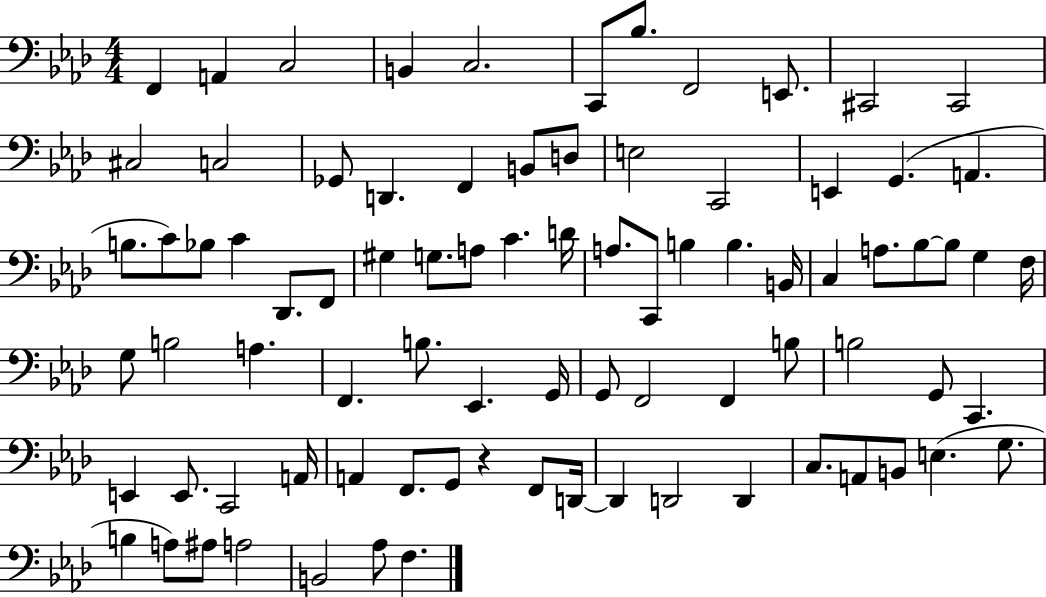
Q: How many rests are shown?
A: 1